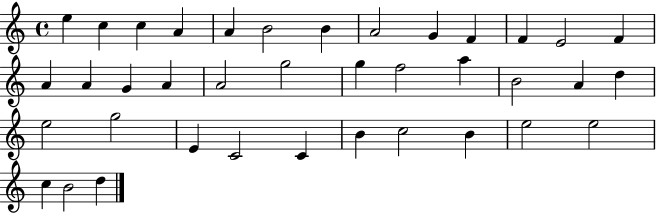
X:1
T:
M:C
L:1/8
K:C
e2 c2 c2 A2 | A2 B4 B2 | A4 G2 F2 | F2 E4 F2 |
A2 A2 G2 A2 | A4 g4 | g2 f4 a2 | B4 A2 d2 |
e4 g4 | E2 C4 C2 | B2 c4 B2 | e4 e4 |
c2 B4 d2 |]